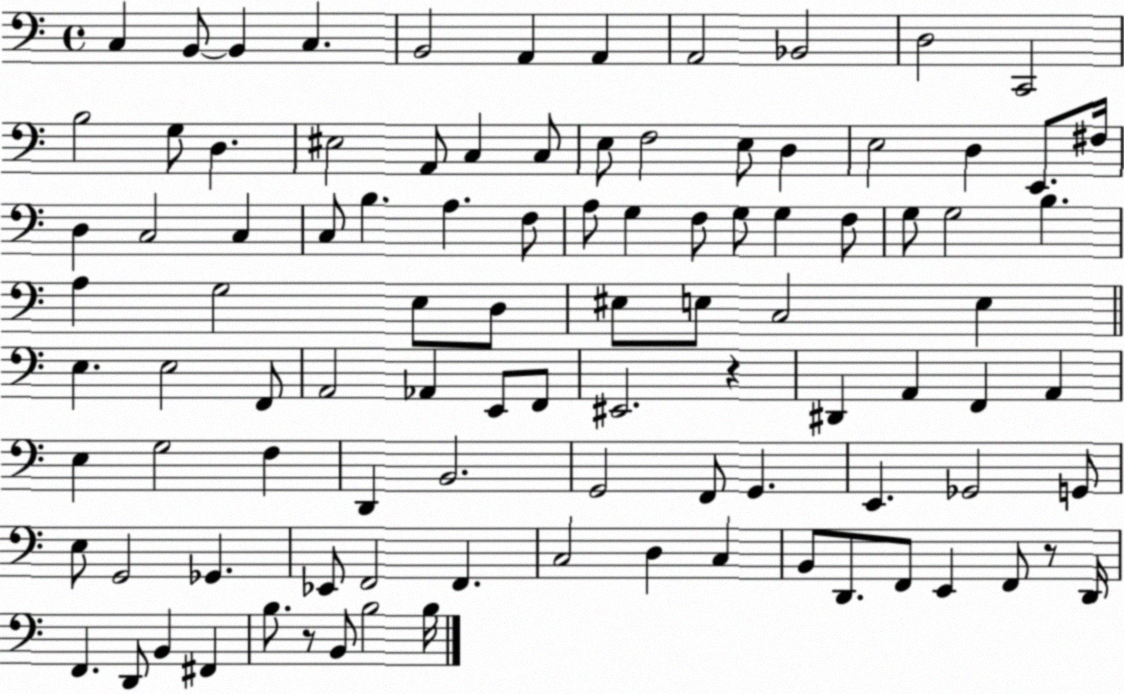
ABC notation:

X:1
T:
M:C
L:1/8
K:C clef=bass
C,2 B,,- B,,2 C,3 | B,,4 A,,2 A,,2 | A,,4 _B,,4 | D,4 C,,4 |
B,4 G, D,3 | ^E,4 A,, C,2 C, | E, F,4 E, D,2 | E,4 D,2 E,,3/2 ^F,/2 |
D,2 C,4 C,2 | C, B,3 A,3 F, | A, G,2 F, G, G,2 F, | G, G,4 B,3 |
A,2 G,4 E, D, | ^E, =E, C,4 =E,2 ||
K:C clef=bass
E,3 E,4 F,, | A,,4 _A,,2 E,, F,, | ^E,,6 z2 | ^D,,2 A,,2 F,,2 A,,2 |
E,2 G,4 F,2 | D,,2 B,,6 | G,,4 F,, G,,3 | E,,3 _G,,4 =G,, |
E, G,,4 _G,,3 | _E,, F,,4 F,,3 | C,4 D,2 C,2 | B,, D,,3/2 F,, E,,2 F,, z D,,/2 |
F,,3 D,, B,,2 ^F,,2 | B,3/2 z B,, B,4 B,/2 |]